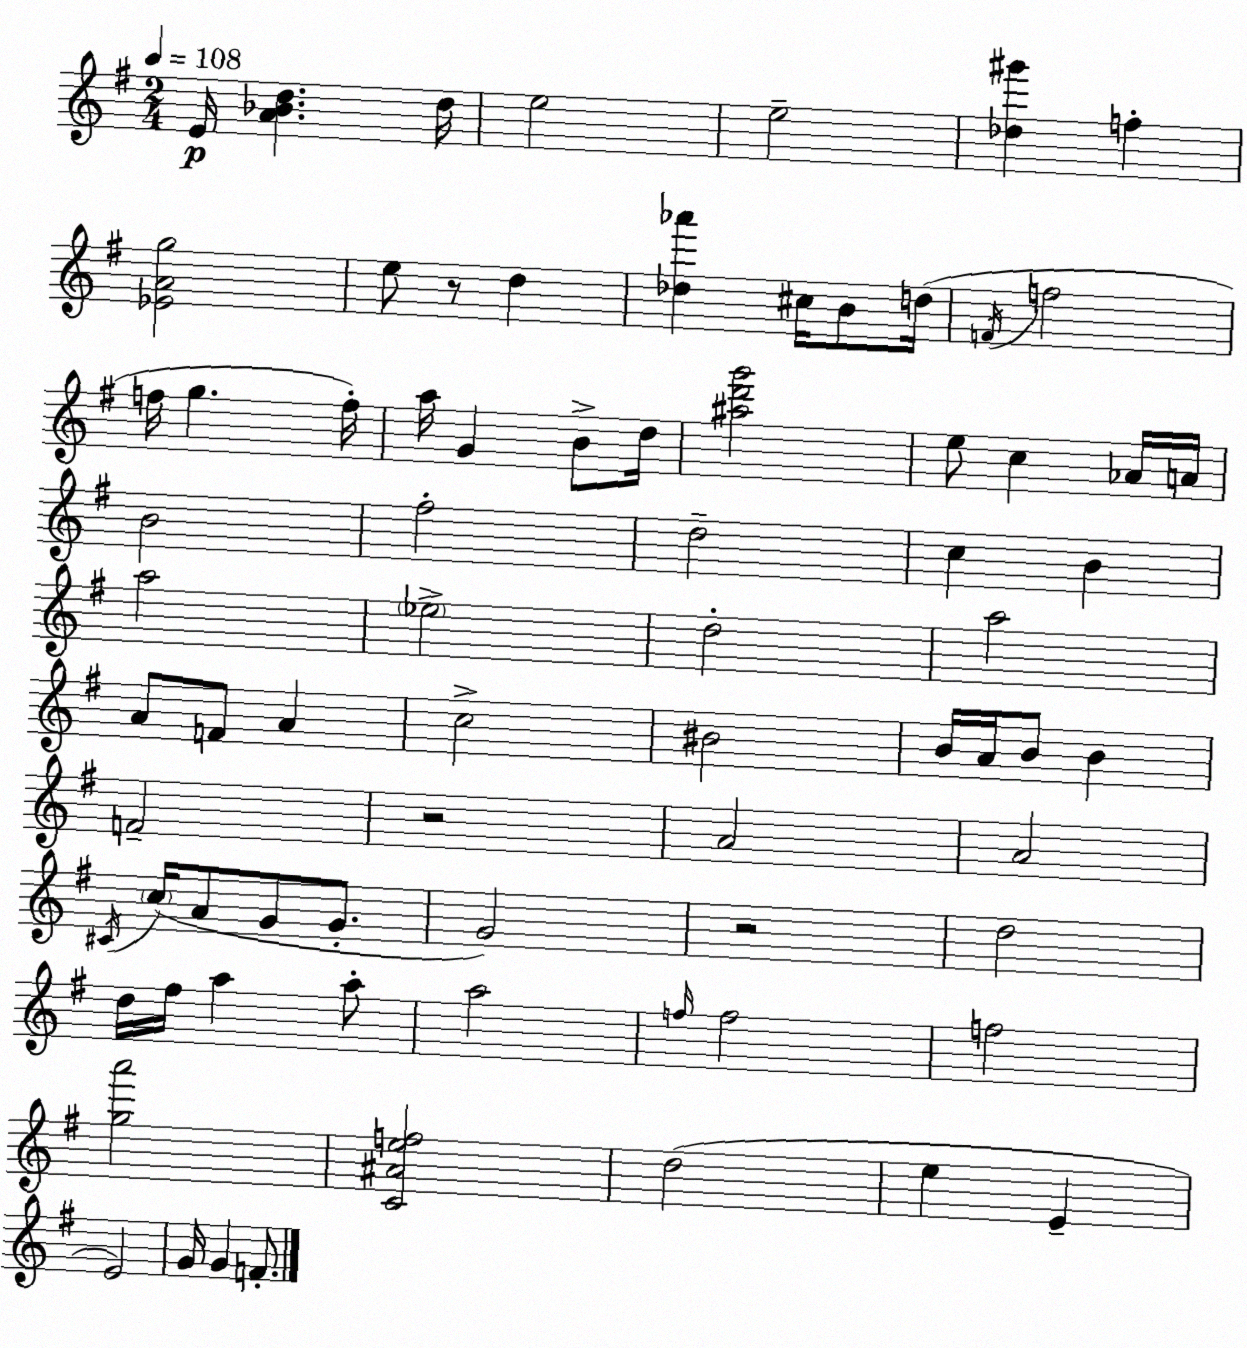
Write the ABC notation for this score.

X:1
T:
M:2/4
L:1/8
Q:1/4=108
K:G
!p!E/2 [A_Bd]3 d/2 | e4 | !tenuto!e4 | [_d^g']2 .=f2 |
[_EAg]4 | e z d2 | [_d_a']2 ^c/2 B (=d/2 | {/=F/2} =f4 |
=f/2 g3 .=f/2) | a/2 G2 !accent!B d/2 | [^ad'g']4 | e c2 _A/2 =A/2 |
B4 | .f4 | !tenuto!d4 | c2 B2 |
a4 | !accent!_e4 | .d4 | a4 |
A =F A2 | !accent!c4 | ^B4 | B/2 A/2 B B2 |
!tenuto!=F4 | z4 | A4 | A4 |
{/^C/2} (=c/2 A G .G3/2 | G4) | z4 | d4 |
d/2 f/2 a2 .a | a4 | {=f/2} =f4 | =f4 |
[ga']4 | [C^Ae=f]4 | (d4 | e2 !tenuto!E2 |
E4) | G/2 G2 .=F3/2 |]